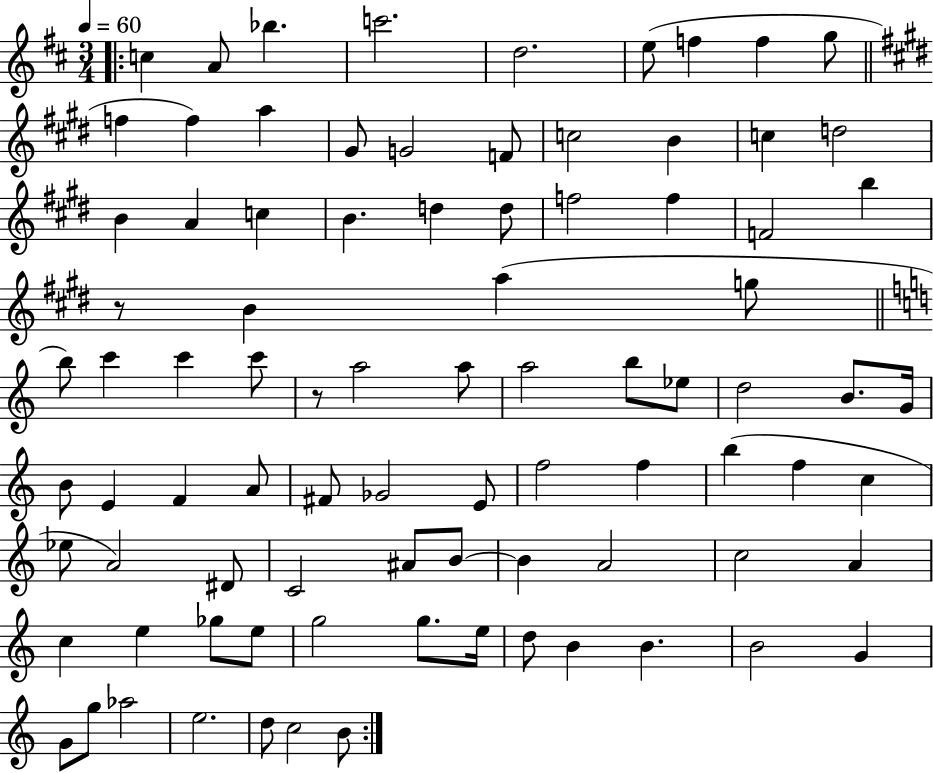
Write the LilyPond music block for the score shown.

{
  \clef treble
  \numericTimeSignature
  \time 3/4
  \key d \major
  \tempo 4 = 60
  \repeat volta 2 { \bar ".|:" c''4 a'8 bes''4. | c'''2. | d''2. | e''8( f''4 f''4 g''8 | \break \bar "||" \break \key e \major f''4 f''4) a''4 | gis'8 g'2 f'8 | c''2 b'4 | c''4 d''2 | \break b'4 a'4 c''4 | b'4. d''4 d''8 | f''2 f''4 | f'2 b''4 | \break r8 b'4 a''4( g''8 | \bar "||" \break \key c \major b''8) c'''4 c'''4 c'''8 | r8 a''2 a''8 | a''2 b''8 ees''8 | d''2 b'8. g'16 | \break b'8 e'4 f'4 a'8 | fis'8 ges'2 e'8 | f''2 f''4 | b''4( f''4 c''4 | \break ees''8 a'2) dis'8 | c'2 ais'8 b'8~ | b'4 a'2 | c''2 a'4 | \break c''4 e''4 ges''8 e''8 | g''2 g''8. e''16 | d''8 b'4 b'4. | b'2 g'4 | \break g'8 g''8 aes''2 | e''2. | d''8 c''2 b'8 | }
}